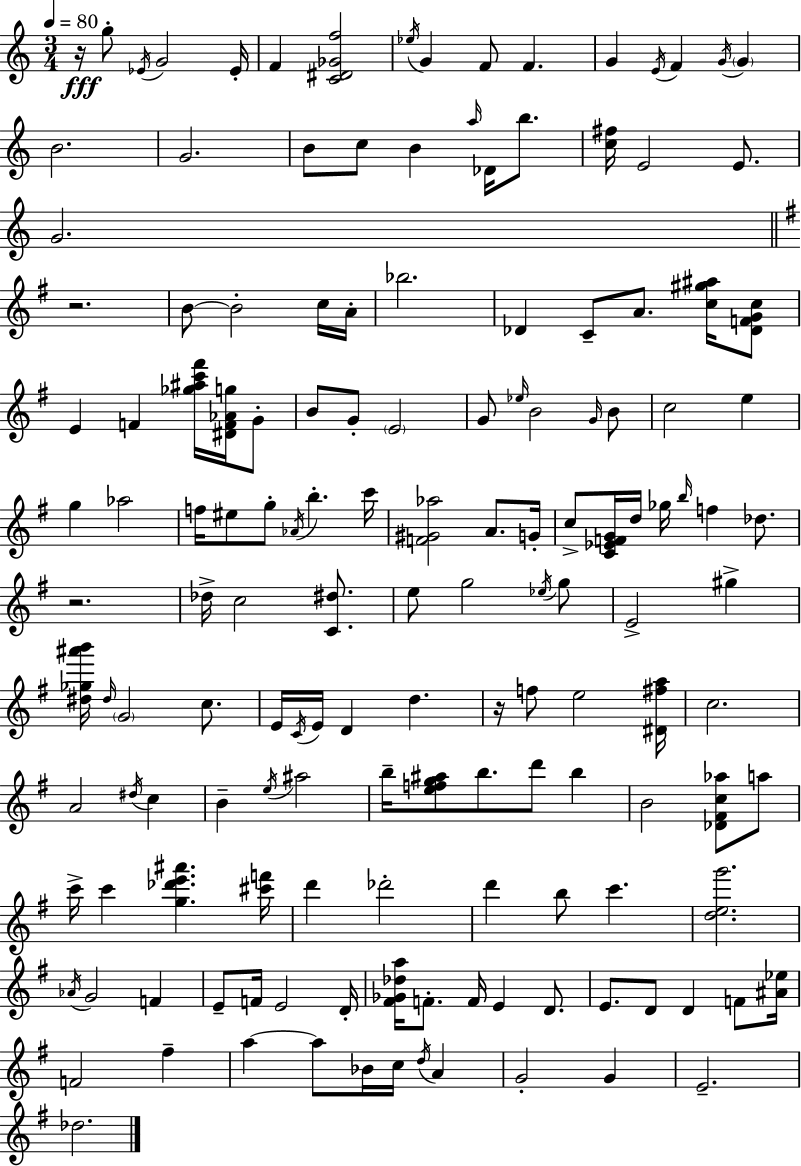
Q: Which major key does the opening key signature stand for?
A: C major